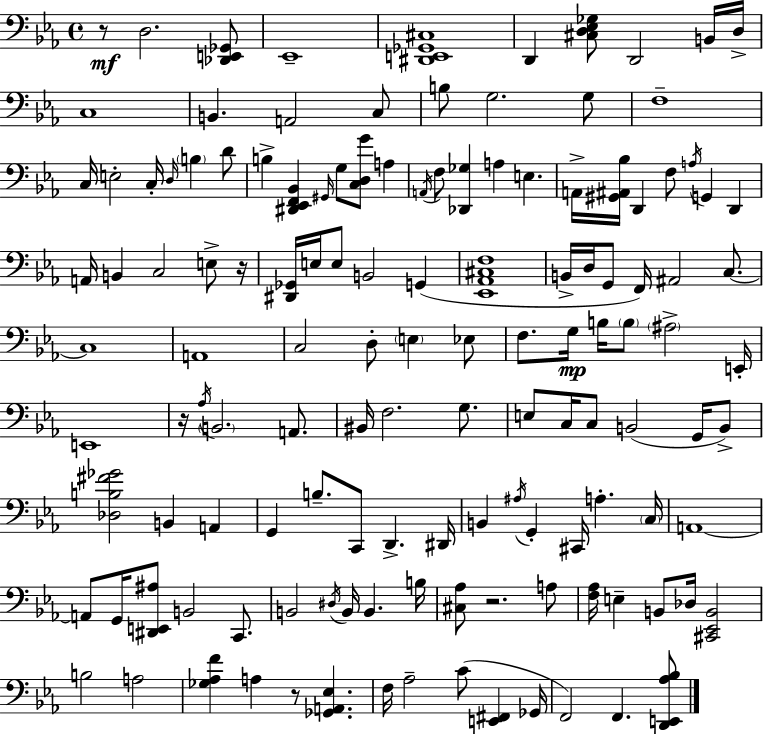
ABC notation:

X:1
T:
M:C
L:1/8
K:Cm clef=bass
!mf!z D,6 [_D,,=E,,_G,,] | !tenuto!E,,8 | [^D,,=E,,_G,,^C,]8 | D,,2 [^C,D,E,_G,] D,,4 =B,,/2 !accent!D,/2 |
C,8 | =B,,3 =A,,4 C, | =B, G,6 G, | !tenuto!F,8 |
C,/2 .=E,4 .C,/2 {D,/2} =B,2 D | !accent!=B,2 [^D,,E,,F,,_B,,]2 {^G,,/2} =G, [C,=D,=G] =A,2 | {/=A,,/2} F, [_D,,_G,]2 =A,2 =E,3 | !accent!=A,,/2 [^G,,^A,,B,]/2 D,,2 F, {/=A,/2} =G,,2 D,,2 |
=A,,/2 =B,,2 C,4 !accent!=E, z/2 | [^D,,_G,,]/2 =E,/2 =E, =B,,4 (=G,,2 | [E,,A,,^C,F,]8 | !accent!=B,,/2 D,/2 G,, F,,/2) ^A,,4 C,3/2- |
C,8 | =A,,8 | C,4 .D, =E,2 _E, | F,3/2 !mp!G,/2 =B,/2 =B, !accent!^A,4 .=E,,/2 |
=E,,8 | z/2 {/A,/2} =B,,6 =A,,3/2 | ^B,,/2 F,6 G,3/2 | =E, C,/2 C, (=B,,4 G,,/2 !accent!=B,,) |
[_D,=B,^F_G]4 =B,,2 =A,,2 | G,,2 !tenuto!=B,3/2 C,, !accent!D,,3 ^D,,/2 | =B,,2 {/^A,/2} .G,,2 ^C,,/2 .=A,3 =C,/2 | =A,,8- |
=A,, G,,/2 [^D,,=E,,^A,] =B,,4 C,,3/2 | =B,,4 {/^D,/2} =B,,/2 =B,,3 =B,/2 | [^C,A,] z6 =A, | [F,A,]/2 !tenuto!=E,2 =B,, _D,/2 [^C,,_E,,=B,,]4 |
=B,4 =A,4 | [_G,A,F]2 =A,2 z [_G,,=A,,E,]3 | F,/2 !tenuto!A,4 (C [=E,,^F,,]2 _G,,/2 | F,,4) F,,3 [D,,=E,,A,B,] |]